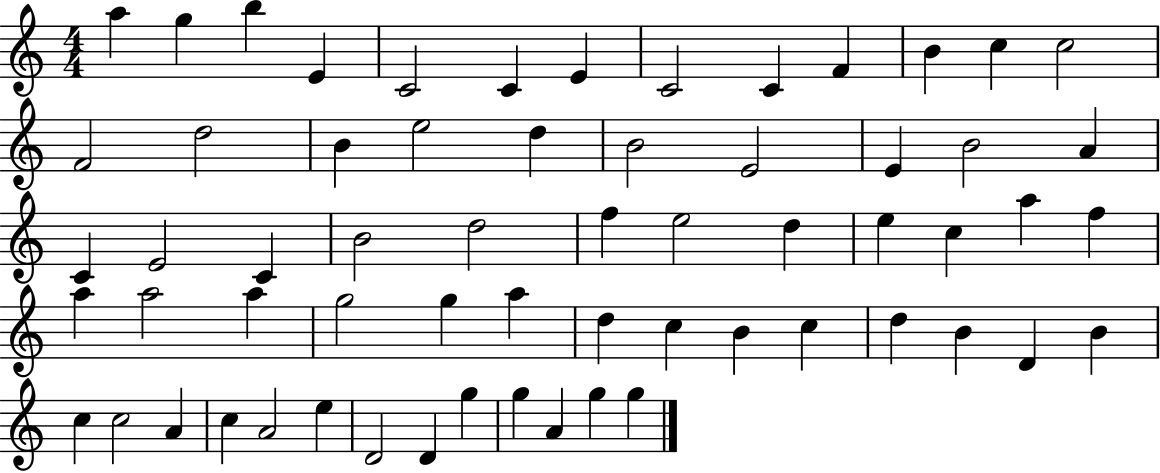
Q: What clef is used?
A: treble